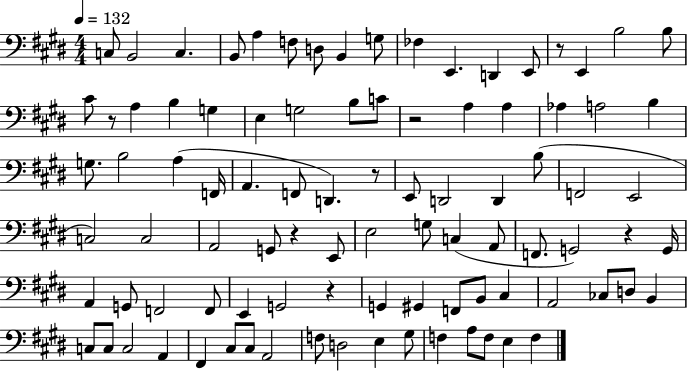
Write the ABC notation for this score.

X:1
T:
M:4/4
L:1/8
Q:1/4=132
K:E clef=bass
=C, B,,4 =C,3 | B,, A,2 =F, =D, B,,2 =G, | _F,2 E,,3 =D,,2 E,, | z E,,2 B,4 B, |
C z A,2 B,2 =G,2 | E,2 =G,4 B, =C | z4 A,2 A,2 | _A,2 =A,4 B,2 |
=G,3/2 B,4 (A,2 =F,,/2 | A,,3 =F,, =D,,3) z | E,, =D,,4 =D,,2 (B, | =F,,4 E,,4 |
=C,4) =C,4 | A,,4 =G,, z2 E,, | E,4 =G, (=C,2 A,, | =F,,3/2 =G,,4) z2 =G,,/2 |
A,,2 =G,, =F,,4 =F,, | E,,2 =G,,4 z2 | =G,,2 ^G,,2 =F,, B,, C,2 | A,,4 _C, =D, B,,2 |
=C, =C, =C,4 A,,2 | F,,2 C, C, A,,4 | =F, =D,4 E,2 G, | =F,2 A, =F, E,2 =F,2 |]